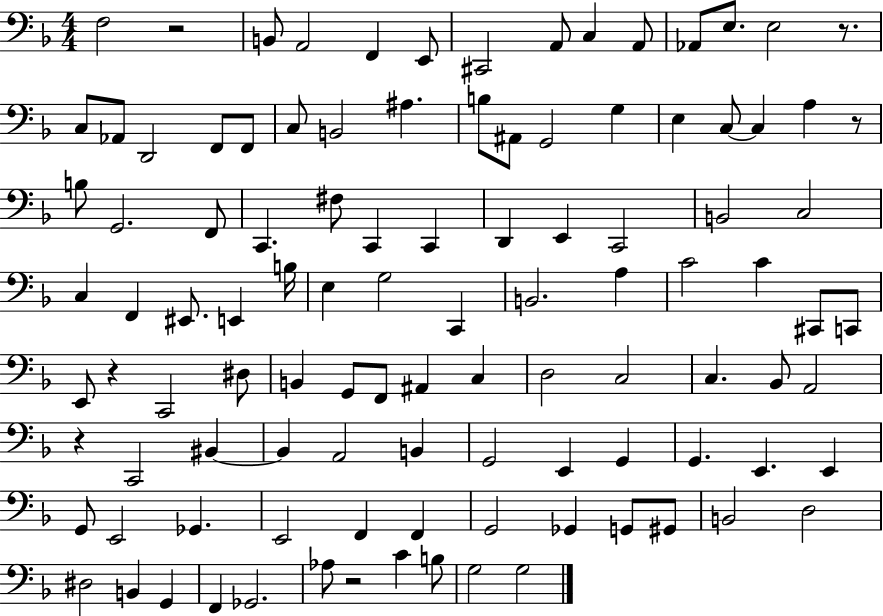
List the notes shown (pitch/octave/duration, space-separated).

F3/h R/h B2/e A2/h F2/q E2/e C#2/h A2/e C3/q A2/e Ab2/e E3/e. E3/h R/e. C3/e Ab2/e D2/h F2/e F2/e C3/e B2/h A#3/q. B3/e A#2/e G2/h G3/q E3/q C3/e C3/q A3/q R/e B3/e G2/h. F2/e C2/q. F#3/e C2/q C2/q D2/q E2/q C2/h B2/h C3/h C3/q F2/q E#2/e. E2/q B3/s E3/q G3/h C2/q B2/h. A3/q C4/h C4/q C#2/e C2/e E2/e R/q C2/h D#3/e B2/q G2/e F2/e A#2/q C3/q D3/h C3/h C3/q. Bb2/e A2/h R/q C2/h B#2/q B#2/q A2/h B2/q G2/h E2/q G2/q G2/q. E2/q. E2/q G2/e E2/h Gb2/q. E2/h F2/q F2/q G2/h Gb2/q G2/e G#2/e B2/h D3/h D#3/h B2/q G2/q F2/q Gb2/h. Ab3/e R/h C4/q B3/e G3/h G3/h